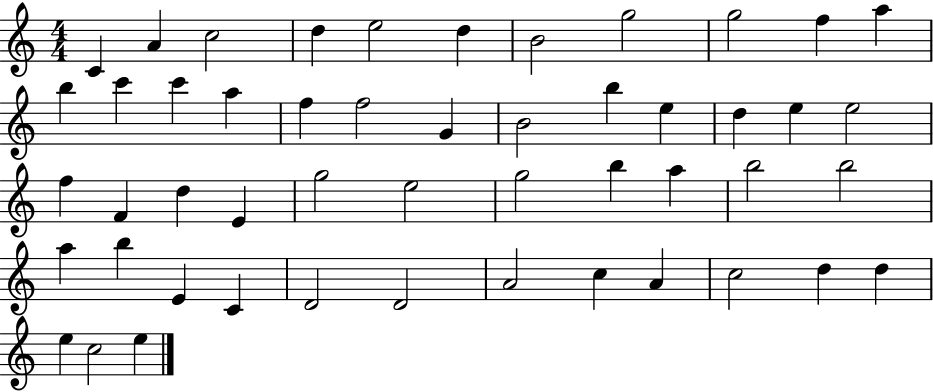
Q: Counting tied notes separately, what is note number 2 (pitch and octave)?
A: A4